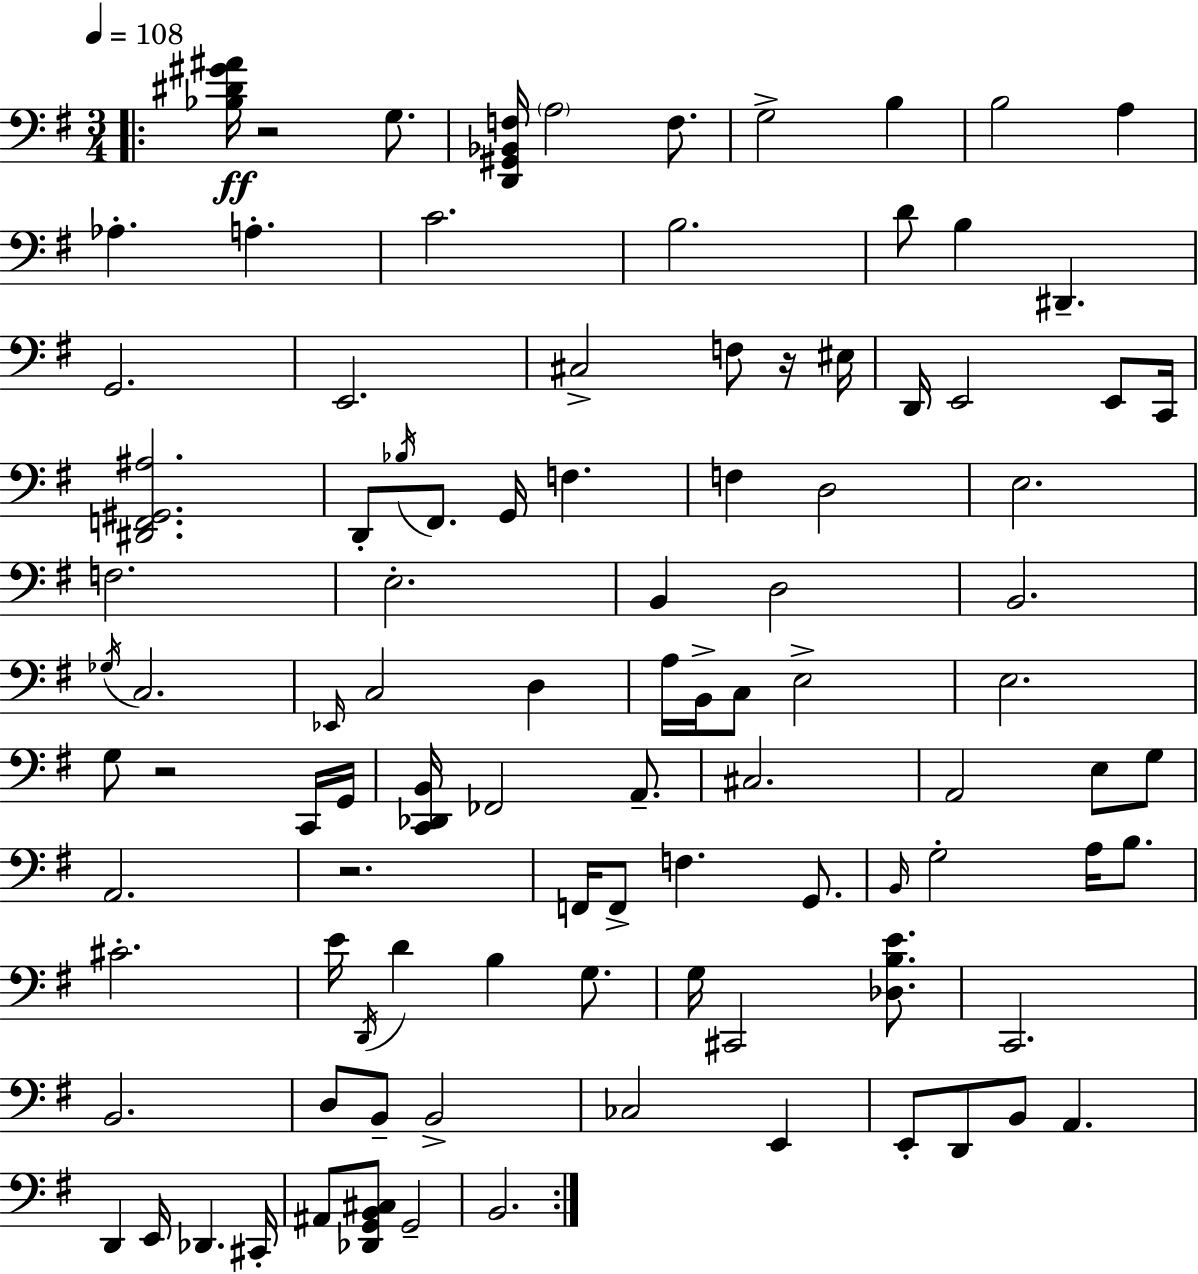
{
  \clef bass
  \numericTimeSignature
  \time 3/4
  \key g \major
  \tempo 4 = 108
  \repeat volta 2 { \bar ".|:" <bes dis' gis' ais'>16\ff r2 g8. | <d, gis, bes, f>16 \parenthesize a2 f8. | g2-> b4 | b2 a4 | \break aes4.-. a4.-. | c'2. | b2. | d'8 b4 dis,4.-- | \break g,2. | e,2. | cis2-> f8 r16 eis16 | d,16 e,2 e,8 c,16 | \break <dis, f, gis, ais>2. | d,8-. \acciaccatura { bes16 } fis,8. g,16 f4. | f4 d2 | e2. | \break f2. | e2.-. | b,4 d2 | b,2. | \break \acciaccatura { ges16 } c2. | \grace { ees,16 } c2 d4 | a16 b,16-> c8 e2-> | e2. | \break g8 r2 c,16 g,16 | <c, des, b,>16 fes,2 a,8.-- | cis2. | a,2 e8 g8 | \break a,2. | r2. | f,16 f,8-> f4. g,8. | \grace { b,16 } g2-. a16 b8. | \break cis'2.-. | e'16 \acciaccatura { d,16 } d'4 b4 g8. | g16 cis,2 <des b e'>8. | c,2. | \break b,2. | d8 b,8-- b,2-> | ces2 e,4 | e,8-. d,8 b,8 a,4. | \break d,4 e,16 des,4. cis,16-. | ais,8 <des, g, b, cis>8 g,2-- | b,2. | }
}